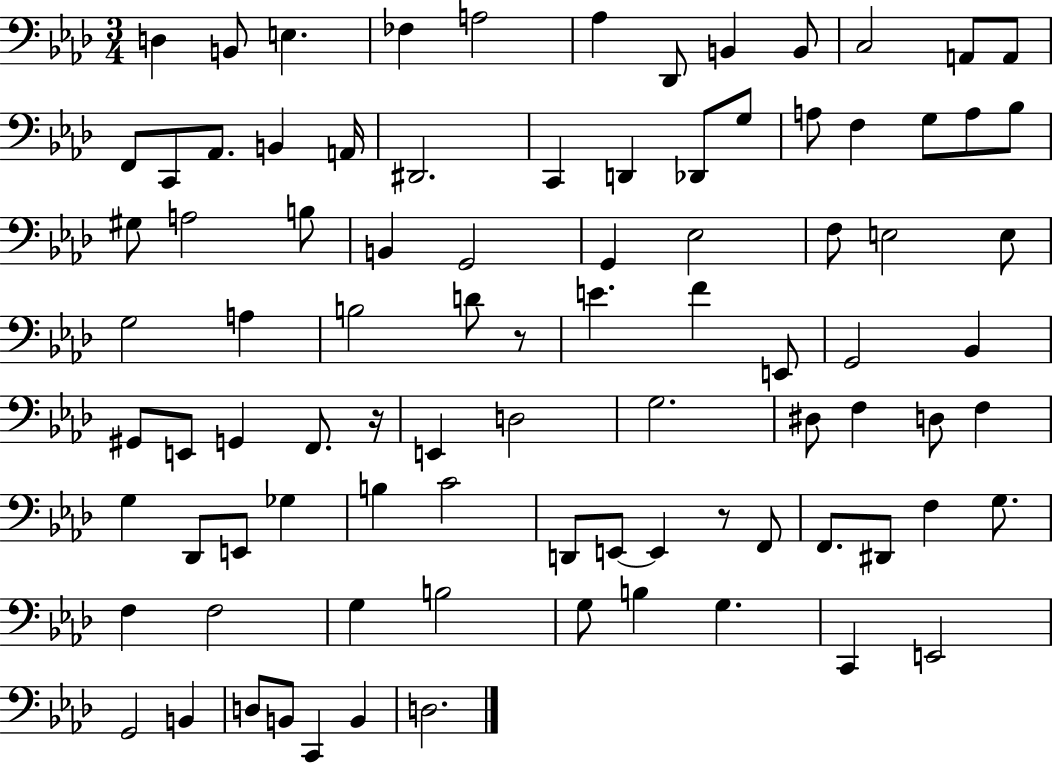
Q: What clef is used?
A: bass